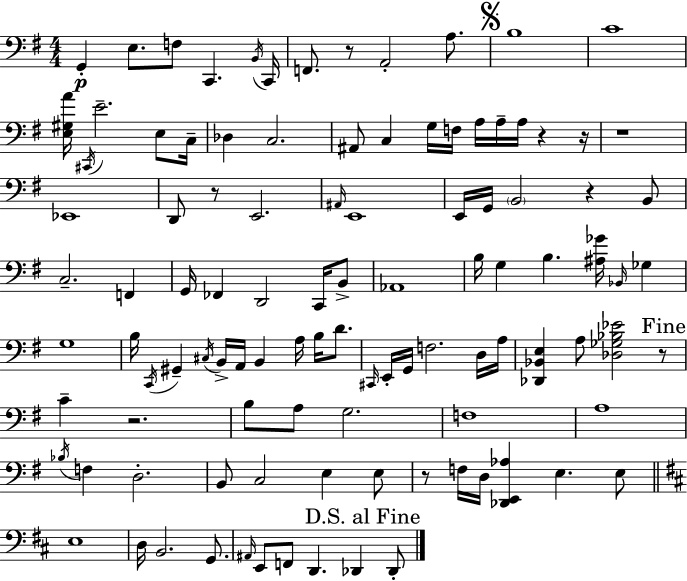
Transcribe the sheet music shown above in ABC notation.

X:1
T:
M:4/4
L:1/8
K:G clef=bass
!p!.G,,2 E,3/2 =F, C,,3 {/B,,/2} C,,/2 | =F,,3/2 z .A,,4 A,3/2 !segno!| B,8 | C8 |
[E,^G,A]/2 {/^C,,/2} !tenuto!E6 E, !tenuto!=C,/2 | _D,2 C,6 | ^A,, C,2 G,/2 =F,/2 =A,/2 !tenuto!=A,/2 =A,/2 z2 z/2 | z8 |
_E,,8 | D,, z E,,6 | {^A,,/2} E,,8 | E,,/2 G,,/2 B,,4 z2 B,, |
!tenuto!C,6 =F,,2 | G,,/2 _F,,2 D,,4 C,,/2 !accent!B,, | _A,,8 | B,/2 G,2 B,3 [^A,_G]/2 {_B,,/2} _G,2 |
G,8 | B,/2 {/C,,/2} !tenuto!^G,,2 {/^C,/2} !accent!B,,/2 A,,/2 B,,2 A,/2 B,/2 D3/2 | {^C,,/2} .E,,/2 G,,/2 =F,6 D,/2 A,/2 | [_D,,_B,,E,]2 A, [_D,_G,_B,_E]4 z "^Fine"|
!tenuto!C2 z6 | B, A, G,6 | =F,8 | A,8 |
{/_B,/2} =F,2 .D,6 | B,, C,4 E,2 E, | z =F,/2 D,/2 [_D,,E,,_A,]2 E,3 E, ||
K:D clef=bass
E,8 | D,/2 B,,6 G,,3/2 | {^A,,/2} E,, =F,, D,,3 _D,,2 ._D,, "^D.S. al Fine"|]